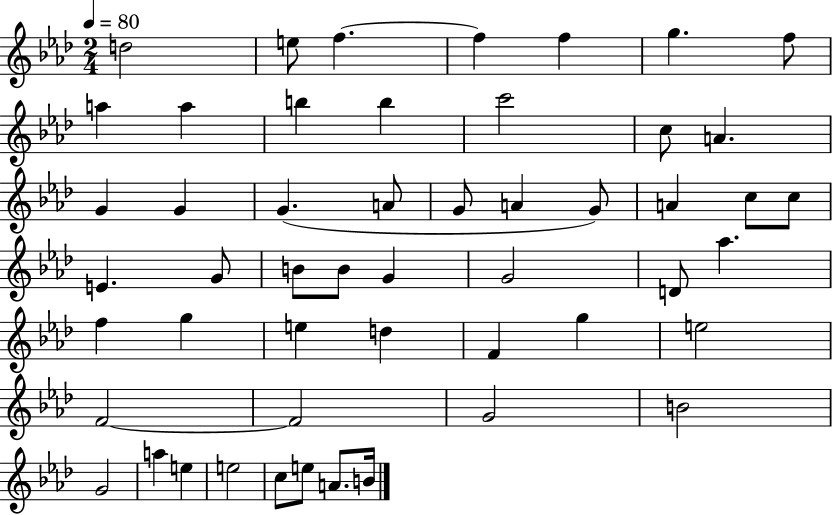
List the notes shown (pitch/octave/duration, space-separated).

D5/h E5/e F5/q. F5/q F5/q G5/q. F5/e A5/q A5/q B5/q B5/q C6/h C5/e A4/q. G4/q G4/q G4/q. A4/e G4/e A4/q G4/e A4/q C5/e C5/e E4/q. G4/e B4/e B4/e G4/q G4/h D4/e Ab5/q. F5/q G5/q E5/q D5/q F4/q G5/q E5/h F4/h F4/h G4/h B4/h G4/h A5/q E5/q E5/h C5/e E5/e A4/e. B4/s